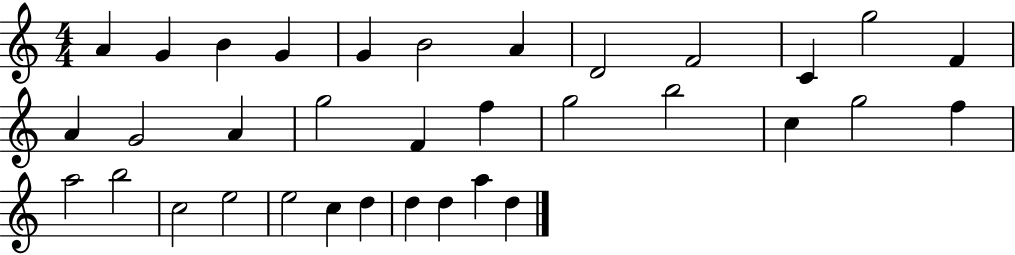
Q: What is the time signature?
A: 4/4